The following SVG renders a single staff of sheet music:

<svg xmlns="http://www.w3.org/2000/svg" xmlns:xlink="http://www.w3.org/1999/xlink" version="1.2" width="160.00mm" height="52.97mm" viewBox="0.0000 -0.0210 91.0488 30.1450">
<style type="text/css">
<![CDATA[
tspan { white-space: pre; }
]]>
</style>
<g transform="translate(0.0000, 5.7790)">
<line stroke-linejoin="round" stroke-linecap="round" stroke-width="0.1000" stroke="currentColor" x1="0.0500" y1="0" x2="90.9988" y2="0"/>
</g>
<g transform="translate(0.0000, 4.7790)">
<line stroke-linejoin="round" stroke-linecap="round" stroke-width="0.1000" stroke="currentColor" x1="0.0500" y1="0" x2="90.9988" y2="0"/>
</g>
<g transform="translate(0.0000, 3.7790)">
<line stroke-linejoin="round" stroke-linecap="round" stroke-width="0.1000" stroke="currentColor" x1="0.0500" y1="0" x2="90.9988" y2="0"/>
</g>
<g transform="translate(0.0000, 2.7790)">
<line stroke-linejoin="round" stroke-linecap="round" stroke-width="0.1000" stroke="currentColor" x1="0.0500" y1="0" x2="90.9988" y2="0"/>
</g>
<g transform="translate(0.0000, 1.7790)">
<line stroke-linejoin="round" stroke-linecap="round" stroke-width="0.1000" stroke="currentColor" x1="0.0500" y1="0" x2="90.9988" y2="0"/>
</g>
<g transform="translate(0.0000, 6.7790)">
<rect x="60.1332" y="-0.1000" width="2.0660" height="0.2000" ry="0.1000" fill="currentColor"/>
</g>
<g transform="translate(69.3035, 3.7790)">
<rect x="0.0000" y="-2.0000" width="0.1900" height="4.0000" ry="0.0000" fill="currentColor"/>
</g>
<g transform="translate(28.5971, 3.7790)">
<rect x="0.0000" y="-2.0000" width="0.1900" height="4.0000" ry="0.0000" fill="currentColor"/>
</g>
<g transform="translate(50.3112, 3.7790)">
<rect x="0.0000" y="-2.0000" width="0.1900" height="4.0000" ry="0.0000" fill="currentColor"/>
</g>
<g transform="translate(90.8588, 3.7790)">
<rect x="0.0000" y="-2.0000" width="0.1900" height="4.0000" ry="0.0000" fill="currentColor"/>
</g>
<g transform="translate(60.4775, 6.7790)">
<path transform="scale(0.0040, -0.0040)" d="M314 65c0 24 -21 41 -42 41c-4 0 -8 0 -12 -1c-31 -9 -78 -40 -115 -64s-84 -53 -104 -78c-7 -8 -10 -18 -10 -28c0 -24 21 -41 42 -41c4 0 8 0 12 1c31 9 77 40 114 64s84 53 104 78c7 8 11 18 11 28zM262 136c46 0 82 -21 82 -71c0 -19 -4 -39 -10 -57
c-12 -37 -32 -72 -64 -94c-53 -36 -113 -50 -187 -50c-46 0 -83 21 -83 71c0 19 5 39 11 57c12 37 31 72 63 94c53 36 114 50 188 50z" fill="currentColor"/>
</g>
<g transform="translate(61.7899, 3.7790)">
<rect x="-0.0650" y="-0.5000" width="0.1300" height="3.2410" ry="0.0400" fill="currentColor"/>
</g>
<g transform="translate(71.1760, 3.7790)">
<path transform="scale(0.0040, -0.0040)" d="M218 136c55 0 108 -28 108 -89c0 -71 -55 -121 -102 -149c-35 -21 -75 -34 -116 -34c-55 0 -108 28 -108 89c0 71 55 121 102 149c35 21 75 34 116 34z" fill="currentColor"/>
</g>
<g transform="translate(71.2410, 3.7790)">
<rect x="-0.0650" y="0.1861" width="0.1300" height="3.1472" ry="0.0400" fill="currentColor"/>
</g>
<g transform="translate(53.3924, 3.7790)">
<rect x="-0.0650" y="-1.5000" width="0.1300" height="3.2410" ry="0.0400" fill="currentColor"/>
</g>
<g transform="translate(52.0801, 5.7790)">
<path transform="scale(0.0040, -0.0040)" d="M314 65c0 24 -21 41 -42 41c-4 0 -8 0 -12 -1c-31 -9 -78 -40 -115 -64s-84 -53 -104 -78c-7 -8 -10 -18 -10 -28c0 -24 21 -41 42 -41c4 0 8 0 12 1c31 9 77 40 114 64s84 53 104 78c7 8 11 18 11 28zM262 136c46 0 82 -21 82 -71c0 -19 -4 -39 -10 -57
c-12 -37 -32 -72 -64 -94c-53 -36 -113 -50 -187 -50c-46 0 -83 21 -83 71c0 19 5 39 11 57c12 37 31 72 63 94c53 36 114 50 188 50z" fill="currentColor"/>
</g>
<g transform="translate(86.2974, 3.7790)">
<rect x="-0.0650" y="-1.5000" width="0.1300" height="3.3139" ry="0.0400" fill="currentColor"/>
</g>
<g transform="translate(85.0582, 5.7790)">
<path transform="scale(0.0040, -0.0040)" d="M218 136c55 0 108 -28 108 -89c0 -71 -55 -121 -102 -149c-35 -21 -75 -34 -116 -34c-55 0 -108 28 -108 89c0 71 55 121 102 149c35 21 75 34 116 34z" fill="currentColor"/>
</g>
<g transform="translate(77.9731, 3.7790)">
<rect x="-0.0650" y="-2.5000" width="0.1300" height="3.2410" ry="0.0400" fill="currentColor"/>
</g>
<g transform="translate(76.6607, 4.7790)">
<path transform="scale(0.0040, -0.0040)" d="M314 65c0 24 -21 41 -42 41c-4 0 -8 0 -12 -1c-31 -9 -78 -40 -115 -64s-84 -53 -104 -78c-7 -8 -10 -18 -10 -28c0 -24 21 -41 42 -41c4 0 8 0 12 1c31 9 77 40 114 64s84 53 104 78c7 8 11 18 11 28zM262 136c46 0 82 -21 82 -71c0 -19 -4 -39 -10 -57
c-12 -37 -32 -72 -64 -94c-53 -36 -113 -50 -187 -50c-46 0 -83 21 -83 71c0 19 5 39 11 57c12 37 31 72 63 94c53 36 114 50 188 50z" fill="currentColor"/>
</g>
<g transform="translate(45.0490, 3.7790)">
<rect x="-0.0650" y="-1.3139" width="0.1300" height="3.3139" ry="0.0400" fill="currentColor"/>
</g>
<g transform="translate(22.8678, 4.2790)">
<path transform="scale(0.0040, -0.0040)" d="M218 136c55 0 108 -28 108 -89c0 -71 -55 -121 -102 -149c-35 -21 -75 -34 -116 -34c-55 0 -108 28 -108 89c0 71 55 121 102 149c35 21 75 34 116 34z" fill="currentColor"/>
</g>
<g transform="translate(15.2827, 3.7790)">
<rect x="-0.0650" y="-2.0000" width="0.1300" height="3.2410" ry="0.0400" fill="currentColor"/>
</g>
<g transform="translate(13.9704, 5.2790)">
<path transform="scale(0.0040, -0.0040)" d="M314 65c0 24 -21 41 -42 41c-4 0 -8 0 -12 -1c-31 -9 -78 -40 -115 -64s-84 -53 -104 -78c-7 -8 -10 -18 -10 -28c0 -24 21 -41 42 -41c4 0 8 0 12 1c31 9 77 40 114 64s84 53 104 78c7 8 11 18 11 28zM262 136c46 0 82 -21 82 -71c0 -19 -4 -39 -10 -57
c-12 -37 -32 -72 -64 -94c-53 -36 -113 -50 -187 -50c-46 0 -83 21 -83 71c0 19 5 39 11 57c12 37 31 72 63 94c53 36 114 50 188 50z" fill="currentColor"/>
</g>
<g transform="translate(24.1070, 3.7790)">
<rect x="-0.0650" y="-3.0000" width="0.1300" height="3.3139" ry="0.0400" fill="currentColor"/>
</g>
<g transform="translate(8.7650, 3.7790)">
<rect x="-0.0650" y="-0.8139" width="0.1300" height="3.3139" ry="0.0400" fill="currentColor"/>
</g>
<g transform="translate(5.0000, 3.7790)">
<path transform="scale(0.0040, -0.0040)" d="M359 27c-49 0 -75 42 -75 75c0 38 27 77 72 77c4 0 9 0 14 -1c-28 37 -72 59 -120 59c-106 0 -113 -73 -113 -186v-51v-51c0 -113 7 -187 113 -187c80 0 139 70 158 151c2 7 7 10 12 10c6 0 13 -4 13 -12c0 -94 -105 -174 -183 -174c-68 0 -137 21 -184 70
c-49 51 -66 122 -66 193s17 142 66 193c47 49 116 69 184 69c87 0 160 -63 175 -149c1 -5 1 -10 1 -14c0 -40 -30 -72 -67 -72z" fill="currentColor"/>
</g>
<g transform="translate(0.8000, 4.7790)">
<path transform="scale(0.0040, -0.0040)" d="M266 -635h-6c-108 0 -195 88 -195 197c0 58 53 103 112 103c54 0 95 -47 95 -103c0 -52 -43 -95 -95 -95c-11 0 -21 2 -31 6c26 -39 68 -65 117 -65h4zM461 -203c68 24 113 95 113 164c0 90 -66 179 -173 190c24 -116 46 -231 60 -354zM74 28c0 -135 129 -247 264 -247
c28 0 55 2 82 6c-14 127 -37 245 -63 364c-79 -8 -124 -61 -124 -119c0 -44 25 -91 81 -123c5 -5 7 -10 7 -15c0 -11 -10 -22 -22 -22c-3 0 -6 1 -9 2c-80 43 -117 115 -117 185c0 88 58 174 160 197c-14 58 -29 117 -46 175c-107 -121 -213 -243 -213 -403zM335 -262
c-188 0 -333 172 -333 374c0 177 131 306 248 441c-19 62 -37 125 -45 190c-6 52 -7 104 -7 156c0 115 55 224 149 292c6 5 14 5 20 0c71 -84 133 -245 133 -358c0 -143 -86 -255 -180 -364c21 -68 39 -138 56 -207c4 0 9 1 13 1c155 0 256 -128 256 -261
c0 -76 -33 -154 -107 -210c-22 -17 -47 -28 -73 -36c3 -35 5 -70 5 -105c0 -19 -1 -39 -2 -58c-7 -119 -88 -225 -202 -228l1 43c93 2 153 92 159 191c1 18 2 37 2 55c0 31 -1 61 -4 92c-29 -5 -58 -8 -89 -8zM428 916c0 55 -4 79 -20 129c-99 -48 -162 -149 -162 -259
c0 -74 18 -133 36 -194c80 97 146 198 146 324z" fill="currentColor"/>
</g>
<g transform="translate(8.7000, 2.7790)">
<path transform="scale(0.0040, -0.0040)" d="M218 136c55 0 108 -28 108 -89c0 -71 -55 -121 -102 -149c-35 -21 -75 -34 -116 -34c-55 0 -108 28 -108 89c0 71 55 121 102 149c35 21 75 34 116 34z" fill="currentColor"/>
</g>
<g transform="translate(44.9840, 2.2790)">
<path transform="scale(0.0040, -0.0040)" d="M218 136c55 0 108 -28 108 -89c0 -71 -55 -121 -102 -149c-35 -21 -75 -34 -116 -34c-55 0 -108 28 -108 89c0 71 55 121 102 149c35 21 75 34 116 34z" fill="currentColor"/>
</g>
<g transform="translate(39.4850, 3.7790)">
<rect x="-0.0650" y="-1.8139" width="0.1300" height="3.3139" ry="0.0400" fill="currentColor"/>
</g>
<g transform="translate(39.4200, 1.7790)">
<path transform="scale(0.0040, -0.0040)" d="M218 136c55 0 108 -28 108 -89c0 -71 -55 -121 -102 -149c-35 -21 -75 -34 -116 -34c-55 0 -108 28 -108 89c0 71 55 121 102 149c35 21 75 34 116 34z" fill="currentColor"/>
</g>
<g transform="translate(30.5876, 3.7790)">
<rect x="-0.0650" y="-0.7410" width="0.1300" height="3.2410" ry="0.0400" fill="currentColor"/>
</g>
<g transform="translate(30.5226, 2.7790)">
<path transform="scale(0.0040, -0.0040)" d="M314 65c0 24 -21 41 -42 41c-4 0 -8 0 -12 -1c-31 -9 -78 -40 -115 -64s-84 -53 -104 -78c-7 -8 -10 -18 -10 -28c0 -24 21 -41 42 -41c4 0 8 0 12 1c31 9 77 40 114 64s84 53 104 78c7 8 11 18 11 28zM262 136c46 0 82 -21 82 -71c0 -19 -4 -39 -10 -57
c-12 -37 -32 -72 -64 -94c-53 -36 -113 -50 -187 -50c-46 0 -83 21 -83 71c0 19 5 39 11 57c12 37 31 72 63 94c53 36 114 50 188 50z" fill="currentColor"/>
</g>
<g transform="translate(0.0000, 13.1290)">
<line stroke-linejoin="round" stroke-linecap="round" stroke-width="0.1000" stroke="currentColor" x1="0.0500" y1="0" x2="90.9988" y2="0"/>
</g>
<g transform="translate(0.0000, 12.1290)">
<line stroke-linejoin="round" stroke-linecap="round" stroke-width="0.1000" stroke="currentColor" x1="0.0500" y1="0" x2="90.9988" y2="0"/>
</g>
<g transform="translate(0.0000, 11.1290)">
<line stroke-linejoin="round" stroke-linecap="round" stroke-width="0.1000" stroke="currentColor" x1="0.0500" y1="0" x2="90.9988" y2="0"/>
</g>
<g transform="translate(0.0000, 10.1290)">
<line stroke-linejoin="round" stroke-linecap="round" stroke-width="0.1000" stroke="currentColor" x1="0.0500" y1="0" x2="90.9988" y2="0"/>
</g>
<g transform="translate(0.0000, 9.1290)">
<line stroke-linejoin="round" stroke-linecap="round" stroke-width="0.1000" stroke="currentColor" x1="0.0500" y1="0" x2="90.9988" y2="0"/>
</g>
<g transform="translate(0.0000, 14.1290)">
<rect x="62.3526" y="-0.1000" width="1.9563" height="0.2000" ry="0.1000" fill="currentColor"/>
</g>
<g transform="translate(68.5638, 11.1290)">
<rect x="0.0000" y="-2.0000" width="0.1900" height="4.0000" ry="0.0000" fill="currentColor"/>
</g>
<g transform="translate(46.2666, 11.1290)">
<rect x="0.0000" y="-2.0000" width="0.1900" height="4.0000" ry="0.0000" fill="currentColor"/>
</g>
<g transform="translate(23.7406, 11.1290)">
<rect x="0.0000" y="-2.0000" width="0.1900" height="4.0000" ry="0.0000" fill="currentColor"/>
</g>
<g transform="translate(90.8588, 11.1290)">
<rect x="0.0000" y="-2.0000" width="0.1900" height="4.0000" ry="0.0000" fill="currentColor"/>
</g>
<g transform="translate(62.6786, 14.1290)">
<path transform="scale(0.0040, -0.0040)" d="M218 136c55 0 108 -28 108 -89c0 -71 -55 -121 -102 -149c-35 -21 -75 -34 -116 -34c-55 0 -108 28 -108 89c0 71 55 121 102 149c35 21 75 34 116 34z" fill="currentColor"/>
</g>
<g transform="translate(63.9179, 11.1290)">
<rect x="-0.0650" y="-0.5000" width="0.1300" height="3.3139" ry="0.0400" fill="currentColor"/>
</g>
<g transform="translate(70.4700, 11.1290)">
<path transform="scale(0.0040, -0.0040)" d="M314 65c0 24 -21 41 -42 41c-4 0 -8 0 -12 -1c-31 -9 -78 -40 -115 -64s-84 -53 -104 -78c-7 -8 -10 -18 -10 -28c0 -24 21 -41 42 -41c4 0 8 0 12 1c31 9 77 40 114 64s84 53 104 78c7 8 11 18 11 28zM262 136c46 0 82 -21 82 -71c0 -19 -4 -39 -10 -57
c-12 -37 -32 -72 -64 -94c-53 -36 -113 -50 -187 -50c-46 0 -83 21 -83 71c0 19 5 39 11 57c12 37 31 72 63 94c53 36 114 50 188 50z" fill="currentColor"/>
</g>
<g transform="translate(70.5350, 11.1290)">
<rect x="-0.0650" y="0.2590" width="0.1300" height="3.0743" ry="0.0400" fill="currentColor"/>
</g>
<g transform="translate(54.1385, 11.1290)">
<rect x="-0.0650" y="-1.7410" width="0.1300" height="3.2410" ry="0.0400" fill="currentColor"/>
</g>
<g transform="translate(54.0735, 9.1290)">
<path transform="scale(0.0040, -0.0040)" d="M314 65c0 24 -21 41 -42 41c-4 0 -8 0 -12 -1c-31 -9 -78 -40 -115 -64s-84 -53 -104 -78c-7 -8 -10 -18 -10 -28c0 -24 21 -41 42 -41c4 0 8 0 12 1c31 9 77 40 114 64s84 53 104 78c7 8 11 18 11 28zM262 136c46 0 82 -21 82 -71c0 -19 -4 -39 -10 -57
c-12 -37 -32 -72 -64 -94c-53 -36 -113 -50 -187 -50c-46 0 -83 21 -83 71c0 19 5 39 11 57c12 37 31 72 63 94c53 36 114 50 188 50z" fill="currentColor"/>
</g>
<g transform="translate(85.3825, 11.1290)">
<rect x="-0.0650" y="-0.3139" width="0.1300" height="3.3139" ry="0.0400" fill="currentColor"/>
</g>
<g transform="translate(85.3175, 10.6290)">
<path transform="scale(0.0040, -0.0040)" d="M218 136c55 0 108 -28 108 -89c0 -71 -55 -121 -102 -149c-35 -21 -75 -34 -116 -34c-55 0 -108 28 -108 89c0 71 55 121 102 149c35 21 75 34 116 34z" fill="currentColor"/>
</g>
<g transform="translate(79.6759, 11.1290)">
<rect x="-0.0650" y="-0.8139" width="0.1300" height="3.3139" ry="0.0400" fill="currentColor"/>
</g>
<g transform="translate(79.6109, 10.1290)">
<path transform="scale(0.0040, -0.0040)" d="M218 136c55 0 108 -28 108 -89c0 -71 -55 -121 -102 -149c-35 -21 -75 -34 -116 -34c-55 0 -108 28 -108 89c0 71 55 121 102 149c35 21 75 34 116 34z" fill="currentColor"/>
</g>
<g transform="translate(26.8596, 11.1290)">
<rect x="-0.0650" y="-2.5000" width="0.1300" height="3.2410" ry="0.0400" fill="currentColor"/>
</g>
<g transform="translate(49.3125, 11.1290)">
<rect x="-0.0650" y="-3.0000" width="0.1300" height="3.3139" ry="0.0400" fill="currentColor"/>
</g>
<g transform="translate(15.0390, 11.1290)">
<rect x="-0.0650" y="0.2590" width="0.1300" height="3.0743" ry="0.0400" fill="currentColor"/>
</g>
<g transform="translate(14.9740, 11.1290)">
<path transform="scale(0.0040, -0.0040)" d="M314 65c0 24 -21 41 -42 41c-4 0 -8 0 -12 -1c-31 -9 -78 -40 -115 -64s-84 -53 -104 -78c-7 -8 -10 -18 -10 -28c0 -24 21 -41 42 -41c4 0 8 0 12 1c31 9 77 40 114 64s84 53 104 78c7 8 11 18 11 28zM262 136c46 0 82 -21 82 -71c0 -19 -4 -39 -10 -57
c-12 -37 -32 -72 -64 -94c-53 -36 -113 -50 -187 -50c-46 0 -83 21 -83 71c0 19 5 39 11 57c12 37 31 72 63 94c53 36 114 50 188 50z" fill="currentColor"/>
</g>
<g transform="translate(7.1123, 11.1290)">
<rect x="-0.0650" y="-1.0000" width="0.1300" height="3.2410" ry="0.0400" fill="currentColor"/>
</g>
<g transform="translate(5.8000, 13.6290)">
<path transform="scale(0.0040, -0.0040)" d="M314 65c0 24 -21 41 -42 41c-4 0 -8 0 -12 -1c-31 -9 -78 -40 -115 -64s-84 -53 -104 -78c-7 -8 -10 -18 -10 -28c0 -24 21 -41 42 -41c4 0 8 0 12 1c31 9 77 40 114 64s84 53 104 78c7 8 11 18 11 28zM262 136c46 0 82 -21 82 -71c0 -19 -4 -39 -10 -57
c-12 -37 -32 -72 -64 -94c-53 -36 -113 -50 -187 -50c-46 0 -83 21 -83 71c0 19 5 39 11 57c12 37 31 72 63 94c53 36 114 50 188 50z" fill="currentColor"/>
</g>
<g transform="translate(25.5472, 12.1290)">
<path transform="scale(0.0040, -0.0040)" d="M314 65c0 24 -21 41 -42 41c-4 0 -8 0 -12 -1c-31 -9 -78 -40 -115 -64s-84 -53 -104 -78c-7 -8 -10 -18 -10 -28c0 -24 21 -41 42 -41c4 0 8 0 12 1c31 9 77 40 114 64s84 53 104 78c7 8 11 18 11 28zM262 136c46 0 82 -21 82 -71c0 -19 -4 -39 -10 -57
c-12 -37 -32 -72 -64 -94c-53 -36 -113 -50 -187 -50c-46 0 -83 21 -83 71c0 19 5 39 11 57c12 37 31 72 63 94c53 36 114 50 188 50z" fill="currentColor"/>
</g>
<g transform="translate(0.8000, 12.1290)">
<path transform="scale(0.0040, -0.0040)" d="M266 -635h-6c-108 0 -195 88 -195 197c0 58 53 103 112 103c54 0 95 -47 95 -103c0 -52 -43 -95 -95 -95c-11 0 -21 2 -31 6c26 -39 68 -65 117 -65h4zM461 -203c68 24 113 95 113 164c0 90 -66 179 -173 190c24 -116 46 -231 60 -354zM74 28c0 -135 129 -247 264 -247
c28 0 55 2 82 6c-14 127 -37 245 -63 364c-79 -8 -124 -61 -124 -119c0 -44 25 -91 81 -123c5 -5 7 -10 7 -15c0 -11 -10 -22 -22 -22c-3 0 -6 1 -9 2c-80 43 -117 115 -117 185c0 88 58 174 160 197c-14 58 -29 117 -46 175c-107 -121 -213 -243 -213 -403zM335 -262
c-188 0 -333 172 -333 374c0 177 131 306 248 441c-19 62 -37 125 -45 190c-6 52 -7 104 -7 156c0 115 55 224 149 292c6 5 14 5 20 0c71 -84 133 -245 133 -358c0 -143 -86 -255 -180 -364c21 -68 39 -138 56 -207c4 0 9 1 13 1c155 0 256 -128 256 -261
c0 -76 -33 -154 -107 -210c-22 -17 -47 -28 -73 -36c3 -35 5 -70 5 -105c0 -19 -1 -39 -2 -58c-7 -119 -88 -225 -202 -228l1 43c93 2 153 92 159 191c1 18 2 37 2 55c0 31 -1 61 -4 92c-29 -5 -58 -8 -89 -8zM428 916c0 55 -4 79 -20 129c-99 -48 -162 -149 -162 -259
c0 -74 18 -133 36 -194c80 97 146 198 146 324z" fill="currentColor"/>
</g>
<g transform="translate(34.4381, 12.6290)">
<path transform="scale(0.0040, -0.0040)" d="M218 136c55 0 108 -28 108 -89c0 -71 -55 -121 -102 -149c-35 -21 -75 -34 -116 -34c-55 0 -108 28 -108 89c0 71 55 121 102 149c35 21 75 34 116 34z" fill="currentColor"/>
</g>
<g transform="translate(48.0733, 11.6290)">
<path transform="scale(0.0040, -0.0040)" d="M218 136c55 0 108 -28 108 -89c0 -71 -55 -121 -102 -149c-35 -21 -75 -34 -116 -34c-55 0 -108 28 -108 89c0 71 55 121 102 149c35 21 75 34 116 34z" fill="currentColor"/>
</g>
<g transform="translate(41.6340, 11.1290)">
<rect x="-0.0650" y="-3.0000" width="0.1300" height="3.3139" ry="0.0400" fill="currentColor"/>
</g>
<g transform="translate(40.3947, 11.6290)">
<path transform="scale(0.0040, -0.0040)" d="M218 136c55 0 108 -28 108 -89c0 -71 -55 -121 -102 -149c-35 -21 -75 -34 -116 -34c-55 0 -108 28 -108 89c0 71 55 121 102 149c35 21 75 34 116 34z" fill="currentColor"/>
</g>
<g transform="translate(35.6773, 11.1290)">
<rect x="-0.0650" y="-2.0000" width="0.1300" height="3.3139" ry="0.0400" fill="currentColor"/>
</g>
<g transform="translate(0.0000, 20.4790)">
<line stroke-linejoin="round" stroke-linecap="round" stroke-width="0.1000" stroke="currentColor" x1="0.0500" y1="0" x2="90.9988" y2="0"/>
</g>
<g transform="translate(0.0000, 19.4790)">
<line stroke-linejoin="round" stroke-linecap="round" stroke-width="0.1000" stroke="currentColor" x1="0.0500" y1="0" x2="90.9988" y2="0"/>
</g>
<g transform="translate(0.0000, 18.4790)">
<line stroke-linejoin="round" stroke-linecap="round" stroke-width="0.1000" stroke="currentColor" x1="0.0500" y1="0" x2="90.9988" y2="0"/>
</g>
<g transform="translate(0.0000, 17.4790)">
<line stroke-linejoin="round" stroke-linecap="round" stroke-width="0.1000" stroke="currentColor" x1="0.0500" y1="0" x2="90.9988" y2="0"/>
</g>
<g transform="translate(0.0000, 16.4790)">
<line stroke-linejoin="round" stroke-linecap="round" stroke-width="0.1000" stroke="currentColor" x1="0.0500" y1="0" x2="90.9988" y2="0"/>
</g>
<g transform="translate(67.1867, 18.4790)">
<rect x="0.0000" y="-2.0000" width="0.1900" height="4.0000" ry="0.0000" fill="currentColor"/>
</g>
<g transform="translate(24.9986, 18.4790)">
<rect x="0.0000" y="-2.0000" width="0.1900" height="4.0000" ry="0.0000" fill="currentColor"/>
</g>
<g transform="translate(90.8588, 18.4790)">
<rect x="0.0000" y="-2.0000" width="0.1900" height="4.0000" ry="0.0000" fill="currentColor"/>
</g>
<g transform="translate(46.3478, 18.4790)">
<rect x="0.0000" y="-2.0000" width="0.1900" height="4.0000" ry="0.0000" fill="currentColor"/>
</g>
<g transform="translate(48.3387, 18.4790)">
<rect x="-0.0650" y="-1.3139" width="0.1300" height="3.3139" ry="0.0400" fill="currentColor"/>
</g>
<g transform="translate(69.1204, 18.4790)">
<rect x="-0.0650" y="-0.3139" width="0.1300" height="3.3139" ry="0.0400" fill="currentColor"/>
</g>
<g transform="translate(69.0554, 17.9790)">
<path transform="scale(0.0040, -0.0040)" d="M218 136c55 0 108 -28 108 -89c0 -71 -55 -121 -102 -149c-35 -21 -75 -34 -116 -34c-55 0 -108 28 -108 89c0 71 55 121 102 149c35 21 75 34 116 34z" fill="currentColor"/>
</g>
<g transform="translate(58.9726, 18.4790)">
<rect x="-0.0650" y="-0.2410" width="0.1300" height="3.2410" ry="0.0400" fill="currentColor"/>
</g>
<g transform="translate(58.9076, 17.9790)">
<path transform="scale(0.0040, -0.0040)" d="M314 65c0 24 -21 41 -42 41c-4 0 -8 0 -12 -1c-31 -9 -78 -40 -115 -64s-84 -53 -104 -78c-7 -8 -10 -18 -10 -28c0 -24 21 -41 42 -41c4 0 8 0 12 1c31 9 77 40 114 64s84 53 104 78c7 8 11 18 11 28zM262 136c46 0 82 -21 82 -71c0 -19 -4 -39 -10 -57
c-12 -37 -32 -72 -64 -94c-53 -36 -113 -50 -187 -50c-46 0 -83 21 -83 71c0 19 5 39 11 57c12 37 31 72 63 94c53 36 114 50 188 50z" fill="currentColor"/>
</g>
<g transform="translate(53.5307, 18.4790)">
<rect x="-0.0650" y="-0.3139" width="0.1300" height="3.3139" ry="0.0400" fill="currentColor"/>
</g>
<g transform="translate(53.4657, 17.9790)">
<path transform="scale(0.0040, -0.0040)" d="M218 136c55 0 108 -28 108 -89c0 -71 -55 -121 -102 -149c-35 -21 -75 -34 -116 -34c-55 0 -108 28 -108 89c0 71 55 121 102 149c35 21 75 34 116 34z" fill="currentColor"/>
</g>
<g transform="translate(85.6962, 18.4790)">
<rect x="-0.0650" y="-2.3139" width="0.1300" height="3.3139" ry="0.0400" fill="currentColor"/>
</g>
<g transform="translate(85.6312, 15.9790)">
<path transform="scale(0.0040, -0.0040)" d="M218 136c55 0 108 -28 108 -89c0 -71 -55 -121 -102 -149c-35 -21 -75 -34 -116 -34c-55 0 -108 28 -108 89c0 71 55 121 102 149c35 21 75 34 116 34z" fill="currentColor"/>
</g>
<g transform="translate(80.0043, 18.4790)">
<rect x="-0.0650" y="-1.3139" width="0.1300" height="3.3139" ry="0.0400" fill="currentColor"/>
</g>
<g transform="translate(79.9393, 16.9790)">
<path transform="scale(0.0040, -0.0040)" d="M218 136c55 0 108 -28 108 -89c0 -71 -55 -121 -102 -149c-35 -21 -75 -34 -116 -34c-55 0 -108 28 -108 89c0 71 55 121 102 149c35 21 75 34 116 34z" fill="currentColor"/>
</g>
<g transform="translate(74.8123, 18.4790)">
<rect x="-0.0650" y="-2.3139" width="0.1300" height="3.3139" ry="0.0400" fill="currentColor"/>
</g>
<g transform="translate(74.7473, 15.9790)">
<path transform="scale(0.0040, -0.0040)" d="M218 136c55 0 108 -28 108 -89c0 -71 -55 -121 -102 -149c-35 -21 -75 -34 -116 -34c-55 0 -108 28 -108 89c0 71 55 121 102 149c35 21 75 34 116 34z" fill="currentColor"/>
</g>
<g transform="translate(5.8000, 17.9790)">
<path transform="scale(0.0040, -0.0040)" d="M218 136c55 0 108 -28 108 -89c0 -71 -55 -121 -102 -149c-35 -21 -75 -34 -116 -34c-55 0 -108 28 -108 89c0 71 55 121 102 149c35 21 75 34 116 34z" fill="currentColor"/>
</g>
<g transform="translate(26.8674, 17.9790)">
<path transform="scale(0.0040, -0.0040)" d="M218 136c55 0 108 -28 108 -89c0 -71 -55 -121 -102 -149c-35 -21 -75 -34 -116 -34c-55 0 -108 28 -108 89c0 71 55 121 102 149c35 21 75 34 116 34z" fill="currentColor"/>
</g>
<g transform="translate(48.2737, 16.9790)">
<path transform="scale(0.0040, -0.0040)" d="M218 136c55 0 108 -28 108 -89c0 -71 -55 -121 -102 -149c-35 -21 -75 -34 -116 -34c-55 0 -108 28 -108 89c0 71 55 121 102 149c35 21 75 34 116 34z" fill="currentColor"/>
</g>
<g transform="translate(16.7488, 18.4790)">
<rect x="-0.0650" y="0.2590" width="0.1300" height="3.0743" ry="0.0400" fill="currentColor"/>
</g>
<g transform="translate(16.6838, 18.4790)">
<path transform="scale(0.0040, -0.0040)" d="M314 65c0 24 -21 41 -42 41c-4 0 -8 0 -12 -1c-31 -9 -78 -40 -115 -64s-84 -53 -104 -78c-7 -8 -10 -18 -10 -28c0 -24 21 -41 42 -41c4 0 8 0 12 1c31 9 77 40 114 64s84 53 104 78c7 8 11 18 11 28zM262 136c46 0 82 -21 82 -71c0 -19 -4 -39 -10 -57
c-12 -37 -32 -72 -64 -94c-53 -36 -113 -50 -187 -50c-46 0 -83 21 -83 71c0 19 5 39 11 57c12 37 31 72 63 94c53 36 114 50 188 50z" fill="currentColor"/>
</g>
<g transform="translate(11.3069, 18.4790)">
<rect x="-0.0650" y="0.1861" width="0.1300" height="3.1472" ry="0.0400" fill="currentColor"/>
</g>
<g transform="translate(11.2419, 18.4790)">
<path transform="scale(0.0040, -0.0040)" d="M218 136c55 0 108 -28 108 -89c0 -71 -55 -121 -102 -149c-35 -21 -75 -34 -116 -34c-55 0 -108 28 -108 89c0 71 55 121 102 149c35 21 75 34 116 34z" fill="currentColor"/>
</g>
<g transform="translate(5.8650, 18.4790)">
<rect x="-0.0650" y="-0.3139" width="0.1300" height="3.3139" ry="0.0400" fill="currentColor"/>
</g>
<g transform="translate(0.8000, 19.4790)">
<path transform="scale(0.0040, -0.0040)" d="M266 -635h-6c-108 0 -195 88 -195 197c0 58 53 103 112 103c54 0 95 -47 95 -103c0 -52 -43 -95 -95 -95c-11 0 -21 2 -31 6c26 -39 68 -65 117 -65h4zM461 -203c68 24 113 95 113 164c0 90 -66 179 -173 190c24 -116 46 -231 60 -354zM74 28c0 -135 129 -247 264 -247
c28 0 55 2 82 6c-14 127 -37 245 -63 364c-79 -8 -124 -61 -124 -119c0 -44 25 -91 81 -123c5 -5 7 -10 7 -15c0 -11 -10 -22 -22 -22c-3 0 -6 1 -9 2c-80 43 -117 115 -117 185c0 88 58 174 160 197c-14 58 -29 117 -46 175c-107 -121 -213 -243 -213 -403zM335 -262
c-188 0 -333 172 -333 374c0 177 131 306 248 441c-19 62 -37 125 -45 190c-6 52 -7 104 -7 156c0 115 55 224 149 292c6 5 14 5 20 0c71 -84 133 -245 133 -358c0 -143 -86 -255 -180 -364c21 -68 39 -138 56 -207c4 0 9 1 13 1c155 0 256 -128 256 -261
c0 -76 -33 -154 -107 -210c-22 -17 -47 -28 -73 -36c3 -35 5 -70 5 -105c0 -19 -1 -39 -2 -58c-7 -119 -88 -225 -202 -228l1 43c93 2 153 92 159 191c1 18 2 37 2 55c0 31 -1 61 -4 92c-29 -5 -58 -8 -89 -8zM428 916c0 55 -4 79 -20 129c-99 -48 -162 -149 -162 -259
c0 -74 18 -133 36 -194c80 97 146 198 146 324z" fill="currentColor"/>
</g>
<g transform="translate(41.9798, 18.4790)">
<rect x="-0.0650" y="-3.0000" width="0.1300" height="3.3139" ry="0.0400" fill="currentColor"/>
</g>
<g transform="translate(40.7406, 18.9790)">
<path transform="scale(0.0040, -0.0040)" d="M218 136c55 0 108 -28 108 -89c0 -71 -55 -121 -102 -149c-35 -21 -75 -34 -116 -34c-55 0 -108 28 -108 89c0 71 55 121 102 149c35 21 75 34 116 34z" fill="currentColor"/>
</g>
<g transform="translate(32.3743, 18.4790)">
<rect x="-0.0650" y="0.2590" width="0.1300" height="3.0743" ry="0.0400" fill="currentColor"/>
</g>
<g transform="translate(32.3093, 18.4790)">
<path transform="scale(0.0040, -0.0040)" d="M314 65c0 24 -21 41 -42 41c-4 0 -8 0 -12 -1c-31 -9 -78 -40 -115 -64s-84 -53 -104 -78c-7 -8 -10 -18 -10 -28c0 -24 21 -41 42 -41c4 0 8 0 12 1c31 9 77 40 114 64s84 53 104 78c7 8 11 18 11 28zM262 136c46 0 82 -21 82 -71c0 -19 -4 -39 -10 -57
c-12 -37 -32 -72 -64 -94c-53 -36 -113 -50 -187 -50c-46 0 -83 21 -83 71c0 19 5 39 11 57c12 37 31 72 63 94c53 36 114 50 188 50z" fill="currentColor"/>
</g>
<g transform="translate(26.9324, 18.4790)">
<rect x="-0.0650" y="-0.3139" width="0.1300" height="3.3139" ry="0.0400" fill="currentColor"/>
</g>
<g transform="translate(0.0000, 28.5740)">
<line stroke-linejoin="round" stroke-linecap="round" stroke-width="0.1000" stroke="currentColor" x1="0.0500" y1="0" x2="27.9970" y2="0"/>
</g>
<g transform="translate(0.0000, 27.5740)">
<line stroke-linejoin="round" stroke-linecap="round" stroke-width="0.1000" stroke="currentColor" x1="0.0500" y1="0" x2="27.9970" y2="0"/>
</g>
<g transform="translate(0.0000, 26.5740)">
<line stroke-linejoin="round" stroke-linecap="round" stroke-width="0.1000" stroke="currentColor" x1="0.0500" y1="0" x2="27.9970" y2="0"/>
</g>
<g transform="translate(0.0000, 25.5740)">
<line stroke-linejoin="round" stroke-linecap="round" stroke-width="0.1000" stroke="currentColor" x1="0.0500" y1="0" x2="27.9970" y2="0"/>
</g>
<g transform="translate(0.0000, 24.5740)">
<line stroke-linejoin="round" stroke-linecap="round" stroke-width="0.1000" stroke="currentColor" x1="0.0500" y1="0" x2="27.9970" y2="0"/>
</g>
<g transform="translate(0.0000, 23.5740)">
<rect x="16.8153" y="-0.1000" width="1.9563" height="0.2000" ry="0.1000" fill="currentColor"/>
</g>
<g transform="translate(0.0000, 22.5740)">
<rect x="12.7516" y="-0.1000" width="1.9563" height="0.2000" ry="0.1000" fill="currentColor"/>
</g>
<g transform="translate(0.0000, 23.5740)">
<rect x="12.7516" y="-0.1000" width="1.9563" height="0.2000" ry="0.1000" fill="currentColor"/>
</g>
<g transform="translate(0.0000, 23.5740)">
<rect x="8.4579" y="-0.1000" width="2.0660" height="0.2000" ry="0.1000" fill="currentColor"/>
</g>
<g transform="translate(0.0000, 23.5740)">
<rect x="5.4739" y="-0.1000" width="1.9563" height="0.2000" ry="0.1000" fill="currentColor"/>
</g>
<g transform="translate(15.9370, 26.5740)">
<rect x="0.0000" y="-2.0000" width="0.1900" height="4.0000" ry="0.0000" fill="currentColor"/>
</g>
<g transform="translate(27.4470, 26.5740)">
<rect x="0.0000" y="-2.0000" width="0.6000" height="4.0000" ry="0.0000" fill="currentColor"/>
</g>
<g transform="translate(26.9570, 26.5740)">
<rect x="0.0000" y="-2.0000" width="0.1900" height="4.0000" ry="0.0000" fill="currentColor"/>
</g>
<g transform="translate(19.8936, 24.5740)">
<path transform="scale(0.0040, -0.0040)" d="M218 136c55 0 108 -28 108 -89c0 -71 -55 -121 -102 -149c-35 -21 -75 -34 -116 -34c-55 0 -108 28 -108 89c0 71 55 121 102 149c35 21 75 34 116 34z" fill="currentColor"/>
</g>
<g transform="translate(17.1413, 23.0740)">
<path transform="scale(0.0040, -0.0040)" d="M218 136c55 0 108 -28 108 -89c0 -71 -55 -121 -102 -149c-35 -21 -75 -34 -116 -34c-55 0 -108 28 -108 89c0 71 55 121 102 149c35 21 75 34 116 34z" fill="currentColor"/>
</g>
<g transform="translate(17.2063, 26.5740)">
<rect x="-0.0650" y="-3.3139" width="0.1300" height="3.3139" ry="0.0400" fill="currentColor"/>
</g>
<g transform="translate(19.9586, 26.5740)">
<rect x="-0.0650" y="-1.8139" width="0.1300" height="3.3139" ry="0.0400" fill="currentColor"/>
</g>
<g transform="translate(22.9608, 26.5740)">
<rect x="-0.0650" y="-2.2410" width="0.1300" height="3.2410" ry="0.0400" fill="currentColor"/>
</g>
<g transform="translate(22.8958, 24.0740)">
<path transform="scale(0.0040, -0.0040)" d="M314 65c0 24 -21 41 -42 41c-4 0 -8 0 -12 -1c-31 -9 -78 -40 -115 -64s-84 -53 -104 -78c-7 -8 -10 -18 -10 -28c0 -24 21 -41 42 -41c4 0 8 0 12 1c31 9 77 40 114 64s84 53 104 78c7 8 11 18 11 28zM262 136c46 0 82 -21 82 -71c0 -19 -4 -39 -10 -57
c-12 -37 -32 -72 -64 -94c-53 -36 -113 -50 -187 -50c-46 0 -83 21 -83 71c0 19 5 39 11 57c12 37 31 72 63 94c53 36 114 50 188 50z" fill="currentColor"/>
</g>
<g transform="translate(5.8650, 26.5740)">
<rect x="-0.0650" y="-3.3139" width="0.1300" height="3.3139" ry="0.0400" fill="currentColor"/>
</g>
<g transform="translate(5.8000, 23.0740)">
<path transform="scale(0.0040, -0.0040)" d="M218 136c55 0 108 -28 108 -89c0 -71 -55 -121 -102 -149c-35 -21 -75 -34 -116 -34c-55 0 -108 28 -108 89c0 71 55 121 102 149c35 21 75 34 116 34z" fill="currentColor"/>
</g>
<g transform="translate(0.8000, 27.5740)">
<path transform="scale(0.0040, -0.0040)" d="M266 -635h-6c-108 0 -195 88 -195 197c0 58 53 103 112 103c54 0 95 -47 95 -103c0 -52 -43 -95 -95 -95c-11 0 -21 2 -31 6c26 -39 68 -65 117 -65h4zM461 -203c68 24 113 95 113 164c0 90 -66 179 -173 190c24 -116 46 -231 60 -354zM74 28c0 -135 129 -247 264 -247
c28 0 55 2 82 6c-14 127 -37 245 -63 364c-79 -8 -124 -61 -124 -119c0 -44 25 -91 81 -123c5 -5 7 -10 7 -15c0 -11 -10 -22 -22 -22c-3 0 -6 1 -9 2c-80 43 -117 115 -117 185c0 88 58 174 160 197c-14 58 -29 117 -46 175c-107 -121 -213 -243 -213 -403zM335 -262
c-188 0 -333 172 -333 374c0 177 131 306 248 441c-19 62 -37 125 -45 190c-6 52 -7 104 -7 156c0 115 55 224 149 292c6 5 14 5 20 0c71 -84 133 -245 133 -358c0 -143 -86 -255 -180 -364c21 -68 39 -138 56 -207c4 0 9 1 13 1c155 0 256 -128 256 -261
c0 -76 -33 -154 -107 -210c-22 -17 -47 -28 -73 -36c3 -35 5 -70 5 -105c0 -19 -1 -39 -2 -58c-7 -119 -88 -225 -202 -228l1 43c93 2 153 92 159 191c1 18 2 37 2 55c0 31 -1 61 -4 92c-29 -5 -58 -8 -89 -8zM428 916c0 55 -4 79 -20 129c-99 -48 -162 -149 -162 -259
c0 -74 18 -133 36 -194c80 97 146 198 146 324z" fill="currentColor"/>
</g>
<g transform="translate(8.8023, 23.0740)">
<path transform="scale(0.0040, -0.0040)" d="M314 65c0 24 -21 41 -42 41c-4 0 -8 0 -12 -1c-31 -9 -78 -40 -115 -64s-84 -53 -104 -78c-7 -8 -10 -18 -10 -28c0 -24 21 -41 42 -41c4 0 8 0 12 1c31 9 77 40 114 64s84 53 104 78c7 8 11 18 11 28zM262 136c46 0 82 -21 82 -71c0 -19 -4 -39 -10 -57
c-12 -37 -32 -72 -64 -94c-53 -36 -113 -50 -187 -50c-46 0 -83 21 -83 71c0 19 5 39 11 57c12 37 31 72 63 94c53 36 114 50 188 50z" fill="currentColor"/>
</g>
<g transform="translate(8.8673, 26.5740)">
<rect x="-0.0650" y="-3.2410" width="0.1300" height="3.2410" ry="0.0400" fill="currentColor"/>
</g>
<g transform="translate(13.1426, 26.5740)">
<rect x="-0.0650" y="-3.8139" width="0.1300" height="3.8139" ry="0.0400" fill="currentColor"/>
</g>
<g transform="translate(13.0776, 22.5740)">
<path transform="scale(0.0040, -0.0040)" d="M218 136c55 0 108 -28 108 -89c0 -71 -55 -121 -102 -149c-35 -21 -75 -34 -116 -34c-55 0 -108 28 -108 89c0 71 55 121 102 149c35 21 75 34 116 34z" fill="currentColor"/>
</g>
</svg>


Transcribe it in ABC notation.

X:1
T:
M:C
L:1/8
K:C
d2 F4 A2 | d4 f2 e2 | E4 C4 | B2 G4 E2 |
D4 B4 | G4 F2 A2 | A2 f4 C2 | B4 d2 c2 |
c2 B2 B4 | c2 B4 A2 | e2 c2 c4 | c2 g2 e2 g2 |
b2 b4 c'2 | b2 f2 g4 |]